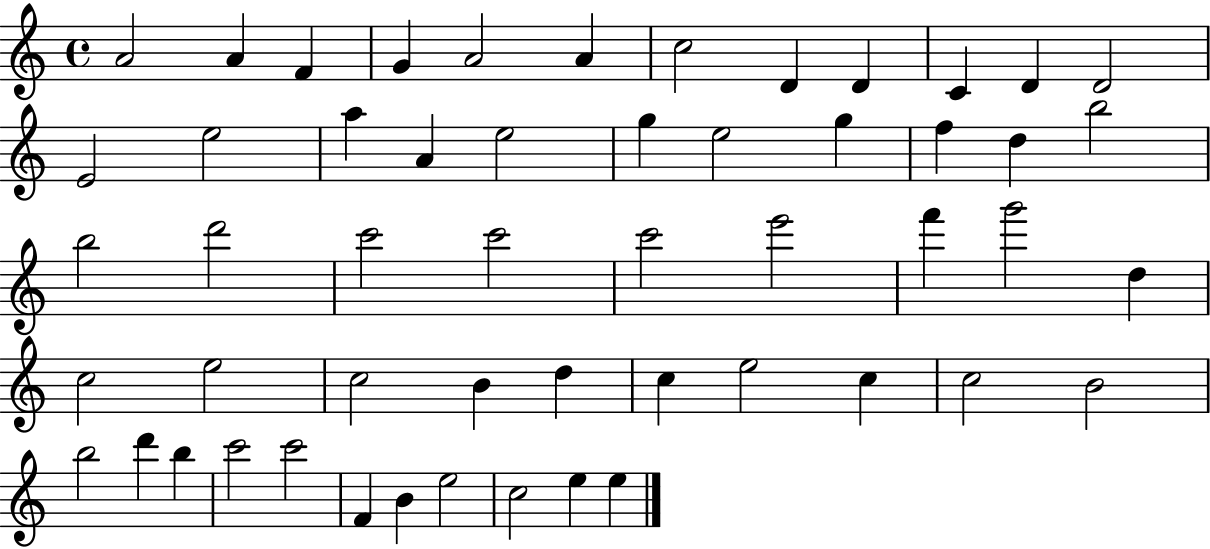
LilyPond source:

{
  \clef treble
  \time 4/4
  \defaultTimeSignature
  \key c \major
  a'2 a'4 f'4 | g'4 a'2 a'4 | c''2 d'4 d'4 | c'4 d'4 d'2 | \break e'2 e''2 | a''4 a'4 e''2 | g''4 e''2 g''4 | f''4 d''4 b''2 | \break b''2 d'''2 | c'''2 c'''2 | c'''2 e'''2 | f'''4 g'''2 d''4 | \break c''2 e''2 | c''2 b'4 d''4 | c''4 e''2 c''4 | c''2 b'2 | \break b''2 d'''4 b''4 | c'''2 c'''2 | f'4 b'4 e''2 | c''2 e''4 e''4 | \break \bar "|."
}